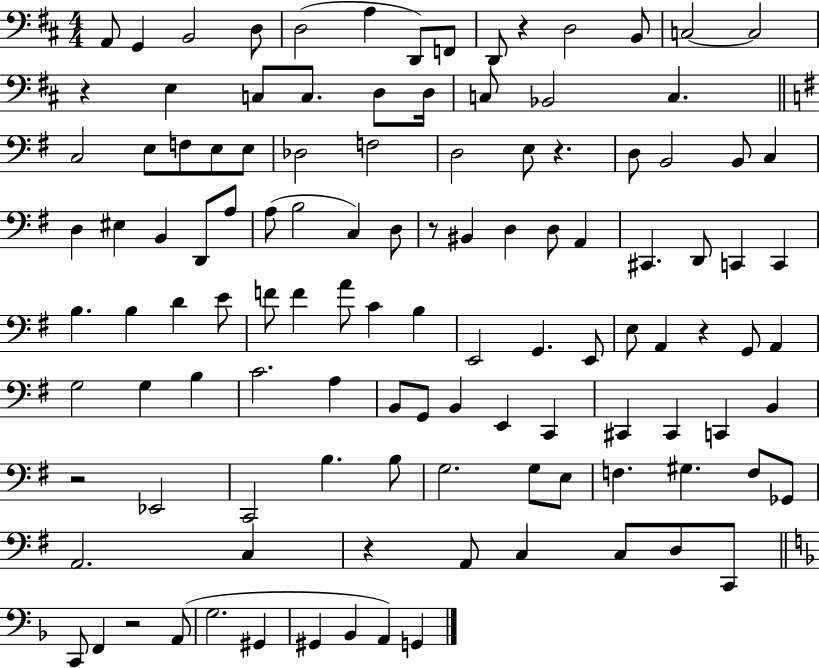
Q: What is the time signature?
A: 4/4